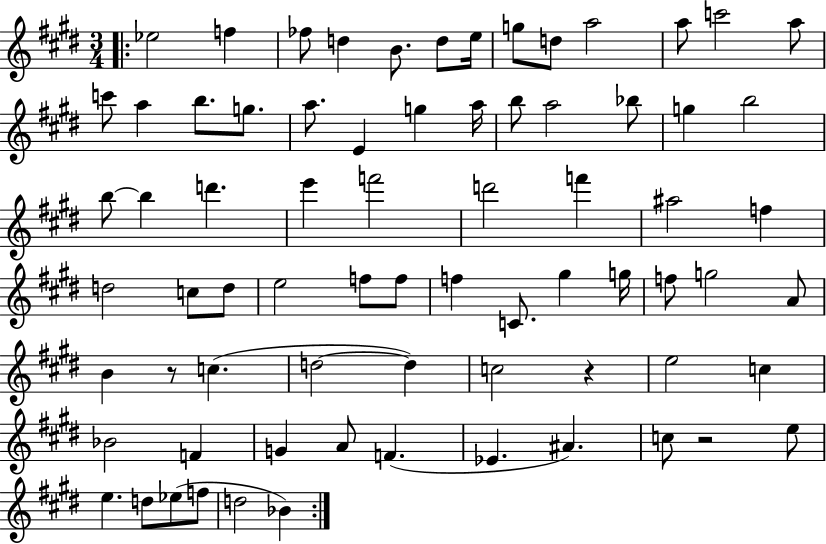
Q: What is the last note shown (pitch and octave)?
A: Bb4